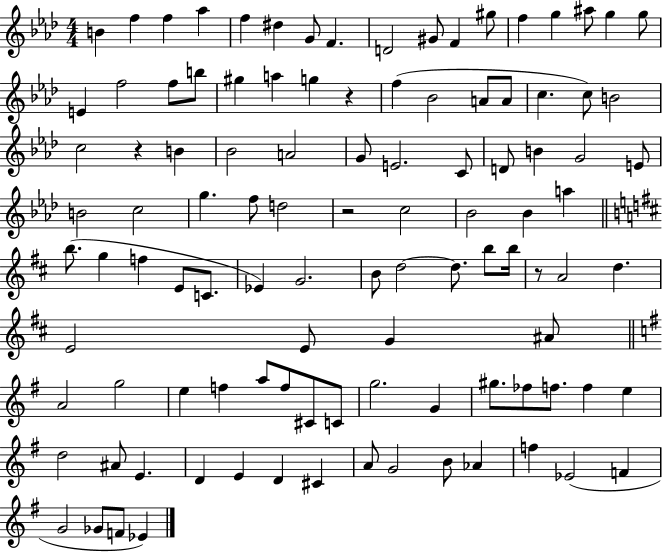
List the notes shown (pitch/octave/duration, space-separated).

B4/q F5/q F5/q Ab5/q F5/q D#5/q G4/e F4/q. D4/h G#4/e F4/q G#5/e F5/q G5/q A#5/e G5/q G5/e E4/q F5/h F5/e B5/e G#5/q A5/q G5/q R/q F5/q Bb4/h A4/e A4/e C5/q. C5/e B4/h C5/h R/q B4/q Bb4/h A4/h G4/e E4/h. C4/e D4/e B4/q G4/h E4/e B4/h C5/h G5/q. F5/e D5/h R/h C5/h Bb4/h Bb4/q A5/q B5/e. G5/q F5/q E4/e C4/e. Eb4/q G4/h. B4/e D5/h D5/e. B5/e B5/s R/e A4/h D5/q. E4/h E4/e G4/q A#4/e A4/h G5/h E5/q F5/q A5/e F5/e C#4/e C4/e G5/h. G4/q G#5/e. Fb5/e F5/e. F5/q E5/q D5/h A#4/e E4/q. D4/q E4/q D4/q C#4/q A4/e G4/h B4/e Ab4/q F5/q Eb4/h F4/q G4/h Gb4/e F4/e Eb4/q